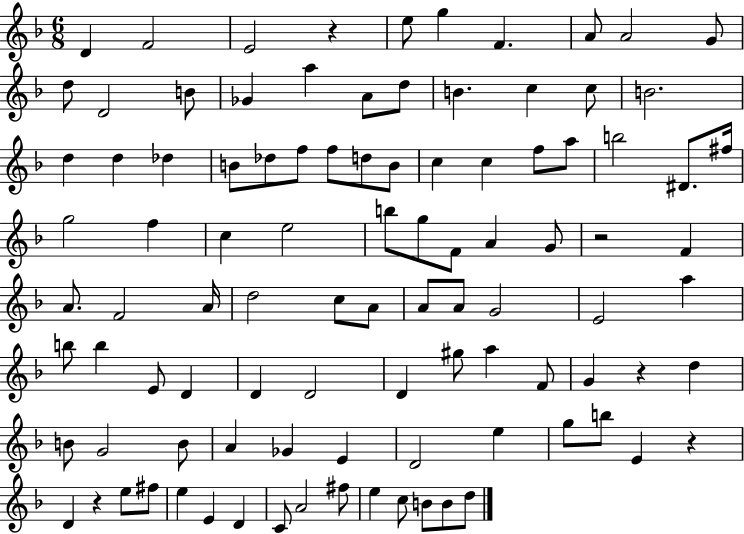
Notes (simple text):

D4/q F4/h E4/h R/q E5/e G5/q F4/q. A4/e A4/h G4/e D5/e D4/h B4/e Gb4/q A5/q A4/e D5/e B4/q. C5/q C5/e B4/h. D5/q D5/q Db5/q B4/e Db5/e F5/e F5/e D5/e B4/e C5/q C5/q F5/e A5/e B5/h D#4/e. F#5/s G5/h F5/q C5/q E5/h B5/e G5/e F4/e A4/q G4/e R/h F4/q A4/e. F4/h A4/s D5/h C5/e A4/e A4/e A4/e G4/h E4/h A5/q B5/e B5/q E4/e D4/q D4/q D4/h D4/q G#5/e A5/q F4/e G4/q R/q D5/q B4/e G4/h B4/e A4/q Gb4/q E4/q D4/h E5/q G5/e B5/e E4/q R/q D4/q R/q E5/e F#5/e E5/q E4/q D4/q C4/e A4/h F#5/e E5/q C5/e B4/e B4/e D5/e